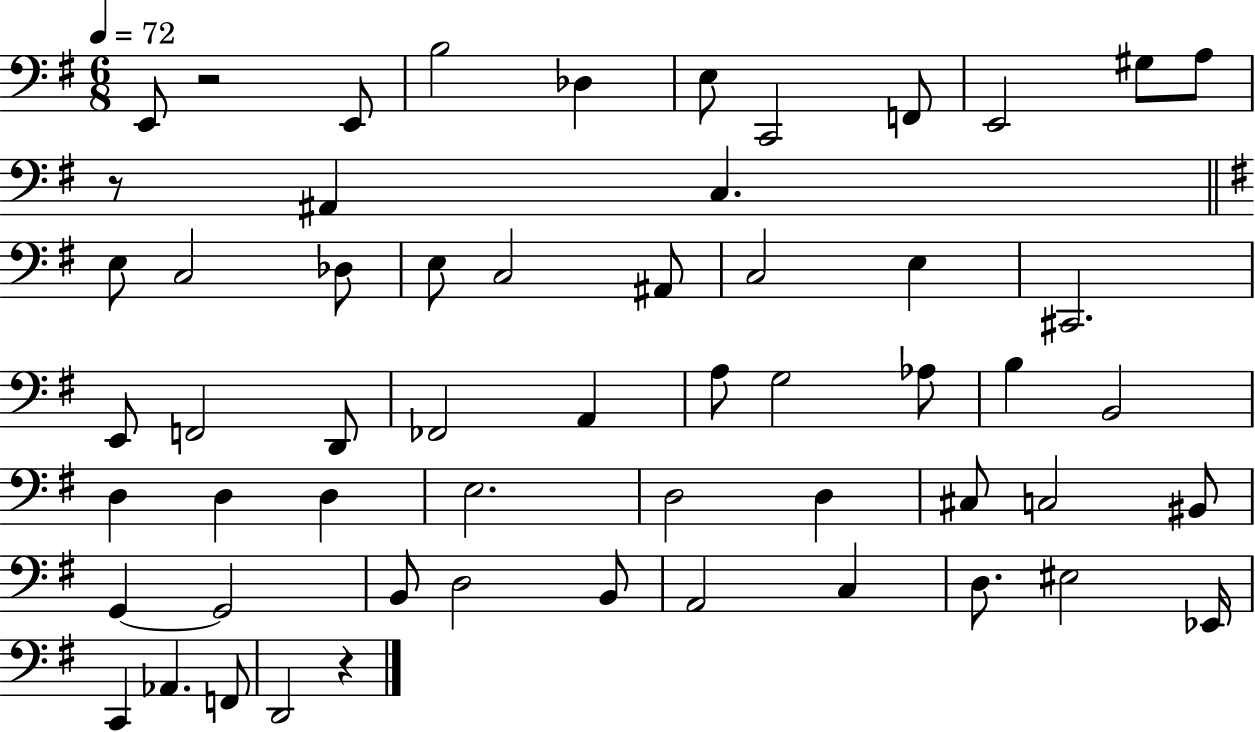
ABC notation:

X:1
T:
M:6/8
L:1/8
Q:1/4=72
K:G clef=bass
E,, z4 E,, | B,4 _D,2 | E, C,,4 =F,, | E,,4 ^G, A, |
z ^A,,2 C,3 ||
K:G clef=bass
E, C,4 _D, | E, C,4 ^A,, | C,4 E,2 | ^C,,6 |
E,, =F,,4 D,, | _F,,4 A,,2 | A, G,4 _A, | B,2 B,,4 |
D,2 D,2 D,2 | E,6 | D,4 D,2 | ^C, =C,4 ^B,, |
G,,2- G,,4 | B,, D,4 B,, | A,,4 C,2 | D,3/2 ^E,4 _E,,/2 |
C,,2 _A,,3 =F,, | D,,4 z2 |]